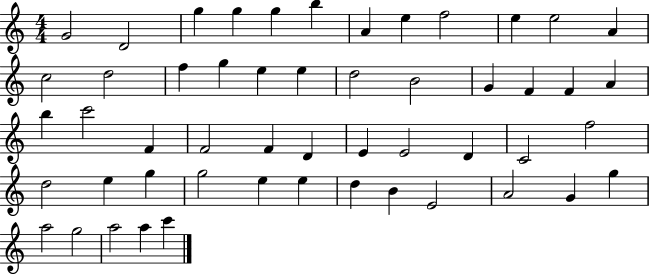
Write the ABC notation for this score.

X:1
T:
M:4/4
L:1/8
K:C
G4 D4 | g2 g2 g2 b2 | A2 e2 f4 | e2 e4 A2 |
c4 d4 | f2 g2 e2 e2 | d4 B4 | G2 F2 F2 A2 |
b2 c'4 F2 | F4 F2 D2 | E2 E4 D2 | C4 f4 |
d4 e2 g2 | g4 e2 e2 | d2 B2 E4 | A4 G2 g2 |
a4 g4 | a4 a2 c'2 |]